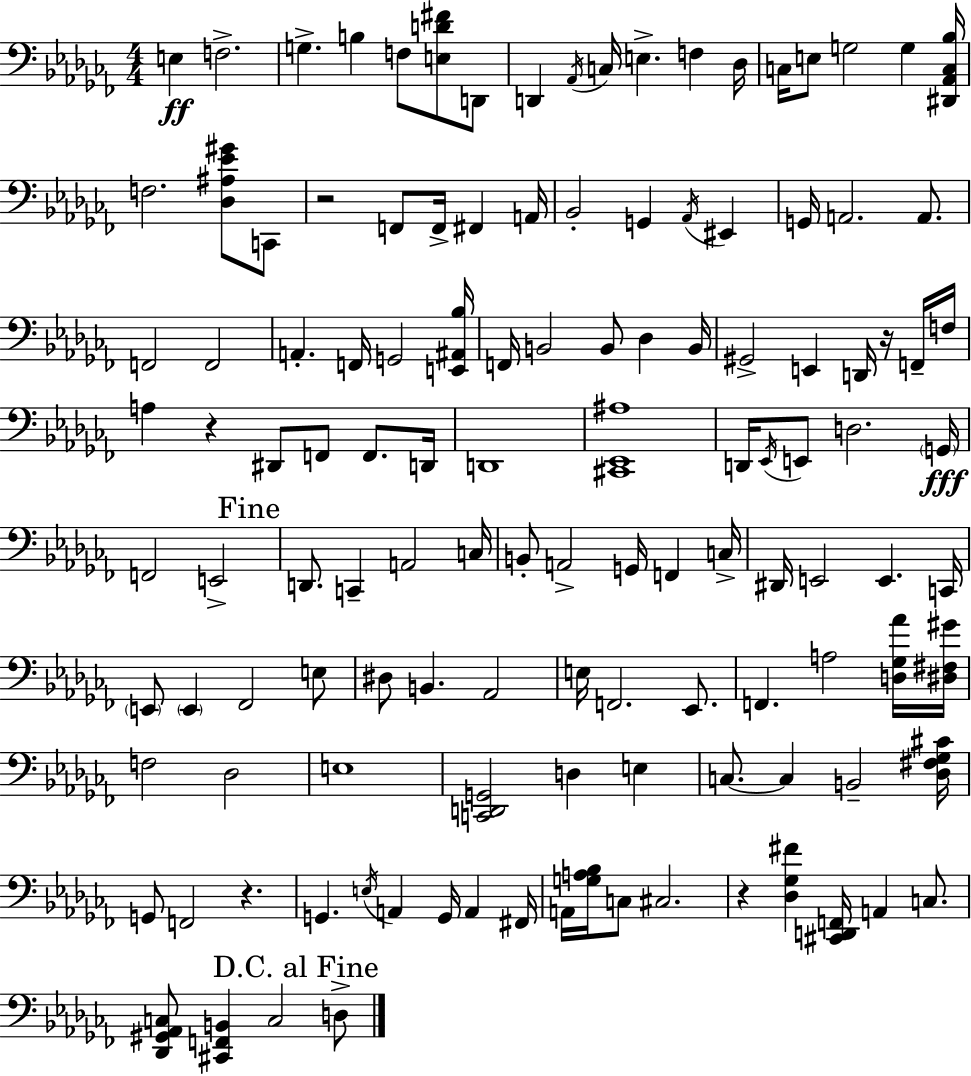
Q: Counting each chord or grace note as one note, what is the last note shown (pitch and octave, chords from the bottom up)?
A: D3